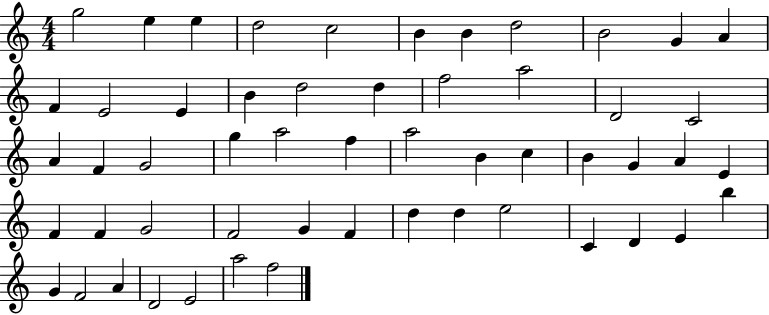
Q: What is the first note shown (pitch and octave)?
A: G5